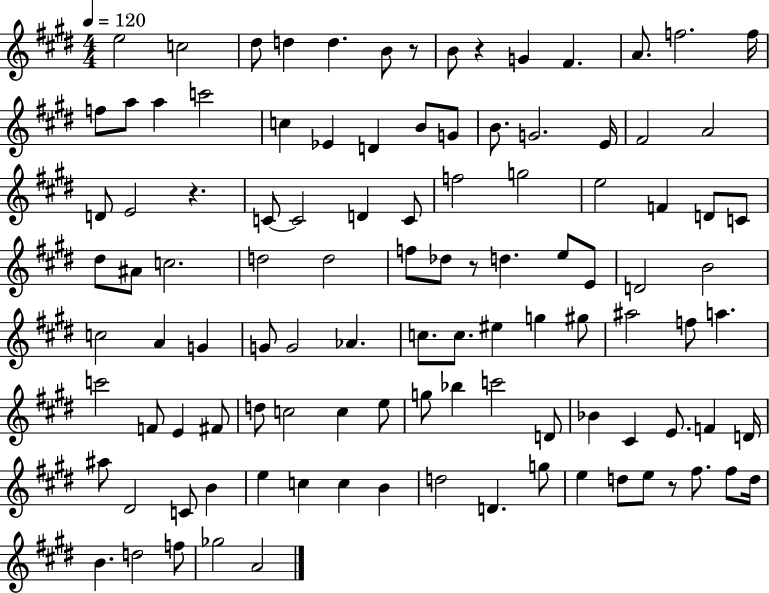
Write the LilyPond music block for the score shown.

{
  \clef treble
  \numericTimeSignature
  \time 4/4
  \key e \major
  \tempo 4 = 120
  e''2 c''2 | dis''8 d''4 d''4. b'8 r8 | b'8 r4 g'4 fis'4. | a'8. f''2. f''16 | \break f''8 a''8 a''4 c'''2 | c''4 ees'4 d'4 b'8 g'8 | b'8. g'2. e'16 | fis'2 a'2 | \break d'8 e'2 r4. | c'8~ c'2 d'4 c'8 | f''2 g''2 | e''2 f'4 d'8 c'8 | \break dis''8 ais'8 c''2. | d''2 d''2 | f''8 des''8 r8 d''4. e''8 e'8 | d'2 b'2 | \break c''2 a'4 g'4 | g'8 g'2 aes'4. | c''8. c''8. eis''4 g''4 gis''8 | ais''2 f''8 a''4. | \break c'''2 f'8 e'4 fis'8 | d''8 c''2 c''4 e''8 | g''8 bes''4 c'''2 d'8 | bes'4 cis'4 e'8. f'4 d'16 | \break ais''8 dis'2 c'8 b'4 | e''4 c''4 c''4 b'4 | d''2 d'4. g''8 | e''4 d''8 e''8 r8 fis''8. fis''8 d''16 | \break b'4. d''2 f''8 | ges''2 a'2 | \bar "|."
}